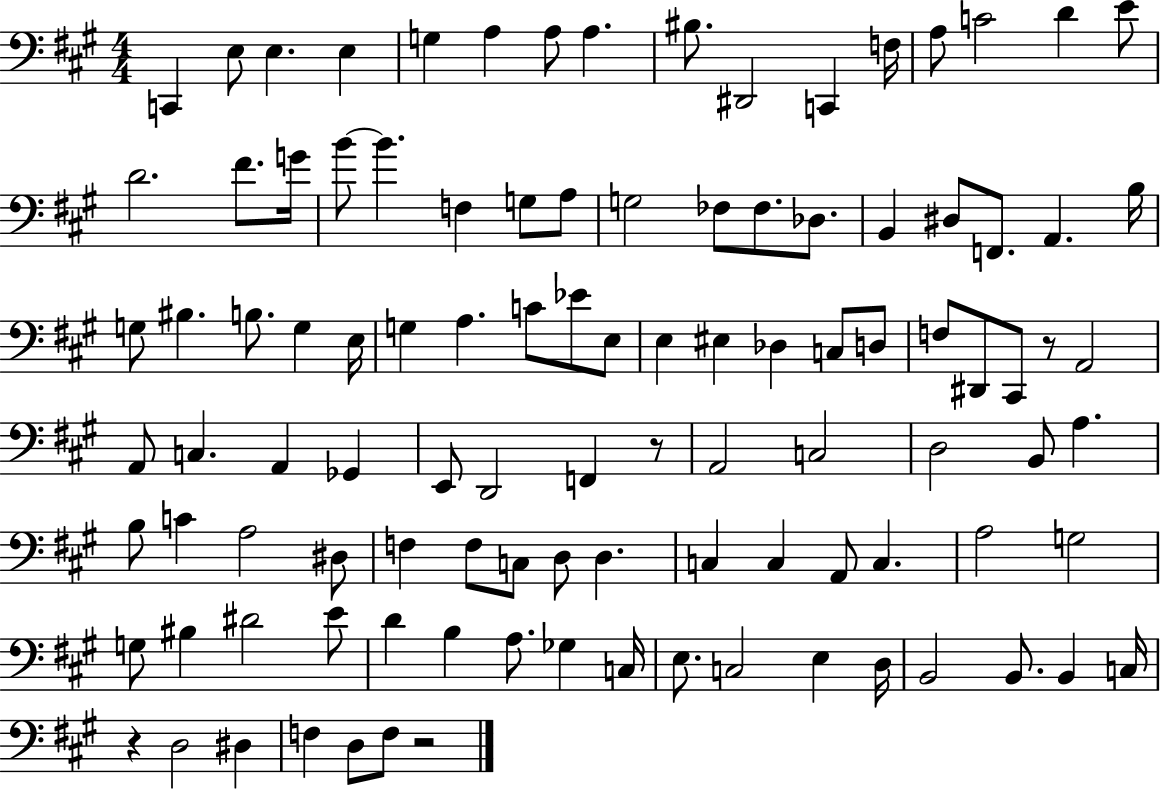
C2/q E3/e E3/q. E3/q G3/q A3/q A3/e A3/q. B#3/e. D#2/h C2/q F3/s A3/e C4/h D4/q E4/e D4/h. F#4/e. G4/s B4/e B4/q. F3/q G3/e A3/e G3/h Fb3/e Fb3/e. Db3/e. B2/q D#3/e F2/e. A2/q. B3/s G3/e B#3/q. B3/e. G3/q E3/s G3/q A3/q. C4/e Eb4/e E3/e E3/q E#3/q Db3/q C3/e D3/e F3/e D#2/e C#2/e R/e A2/h A2/e C3/q. A2/q Gb2/q E2/e D2/h F2/q R/e A2/h C3/h D3/h B2/e A3/q. B3/e C4/q A3/h D#3/e F3/q F3/e C3/e D3/e D3/q. C3/q C3/q A2/e C3/q. A3/h G3/h G3/e B#3/q D#4/h E4/e D4/q B3/q A3/e. Gb3/q C3/s E3/e. C3/h E3/q D3/s B2/h B2/e. B2/q C3/s R/q D3/h D#3/q F3/q D3/e F3/e R/h